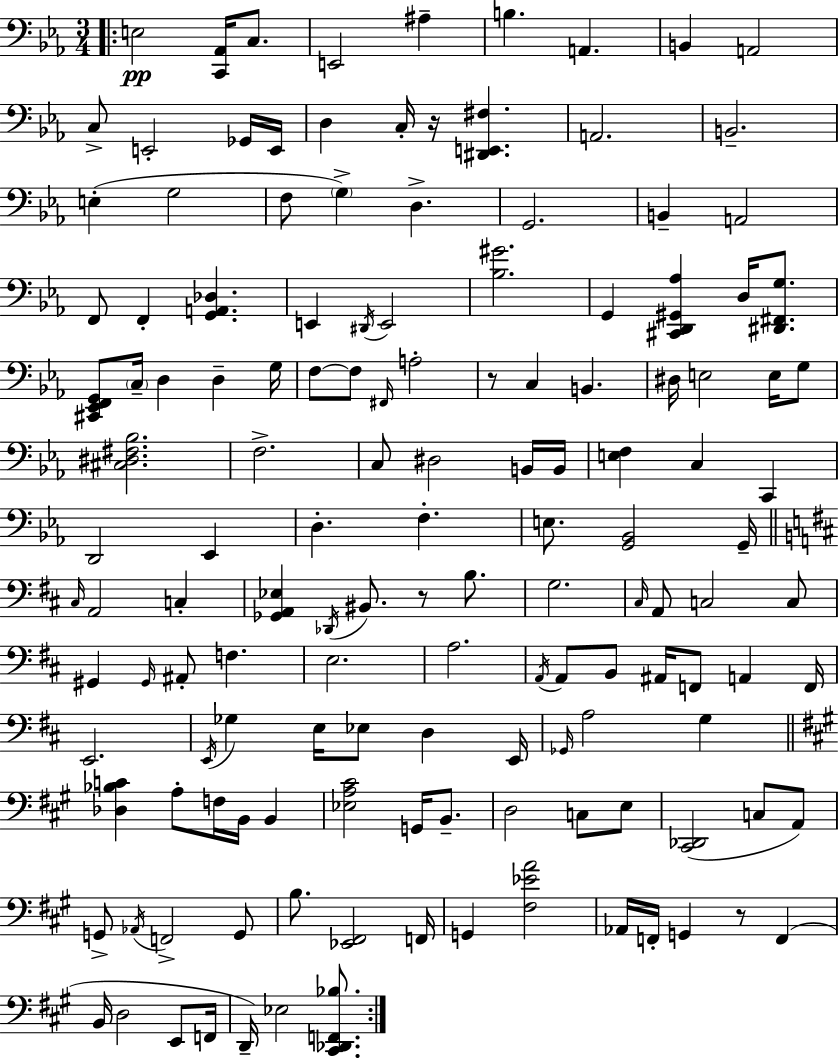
E3/h [C2,Ab2]/s C3/e. E2/h A#3/q B3/q. A2/q. B2/q A2/h C3/e E2/h Gb2/s E2/s D3/q C3/s R/s [D#2,E2,F#3]/q. A2/h. B2/h. E3/q G3/h F3/e G3/q D3/q. G2/h. B2/q A2/h F2/e F2/q [G2,A2,Db3]/q. E2/q {D#2/s} E2/h [Bb3,G#4]/h. G2/q [C#2,D2,G#2,Ab3]/q D3/s [D#2,F#2,G3]/e. [C#2,Eb2,F2,G2]/e C3/s D3/q D3/q G3/s F3/e F3/e {F#2/s} A3/h R/e C3/q B2/q. D#3/s E3/h E3/s G3/e [C#3,D#3,F#3,Bb3]/h. F3/h. C3/e D#3/h B2/s B2/s [E3,F3]/q C3/q C2/q D2/h Eb2/q D3/q. F3/q. E3/e. [G2,Bb2]/h G2/s {C#3/s} A2/h C3/q [Gb2,A2,Eb3]/q {Db2/s} B#2/e. R/e B3/e. G3/h. {C#3/s} A2/e C3/h C3/e G#2/q {G#2/s} A#2/e F3/q. E3/h. A3/h. {A2/s} A2/e B2/e A#2/s F2/e A2/q F2/s E2/h. {E2/s} Gb3/q E3/s Eb3/e D3/q E2/s {Gb2/s} A3/h G3/q [Db3,Bb3,C4]/q A3/e F3/s B2/s B2/q [Eb3,A3,C#4]/h G2/s B2/e. D3/h C3/e E3/e [C#2,Db2]/h C3/e A2/e G2/e {Ab2/s} F2/h G2/e B3/e. [Eb2,F#2]/h F2/s G2/q [F#3,Eb4,A4]/h Ab2/s F2/s G2/q R/e F2/q B2/s D3/h E2/e F2/s D2/s Eb3/h [C#2,Db2,F2,Bb3]/e.